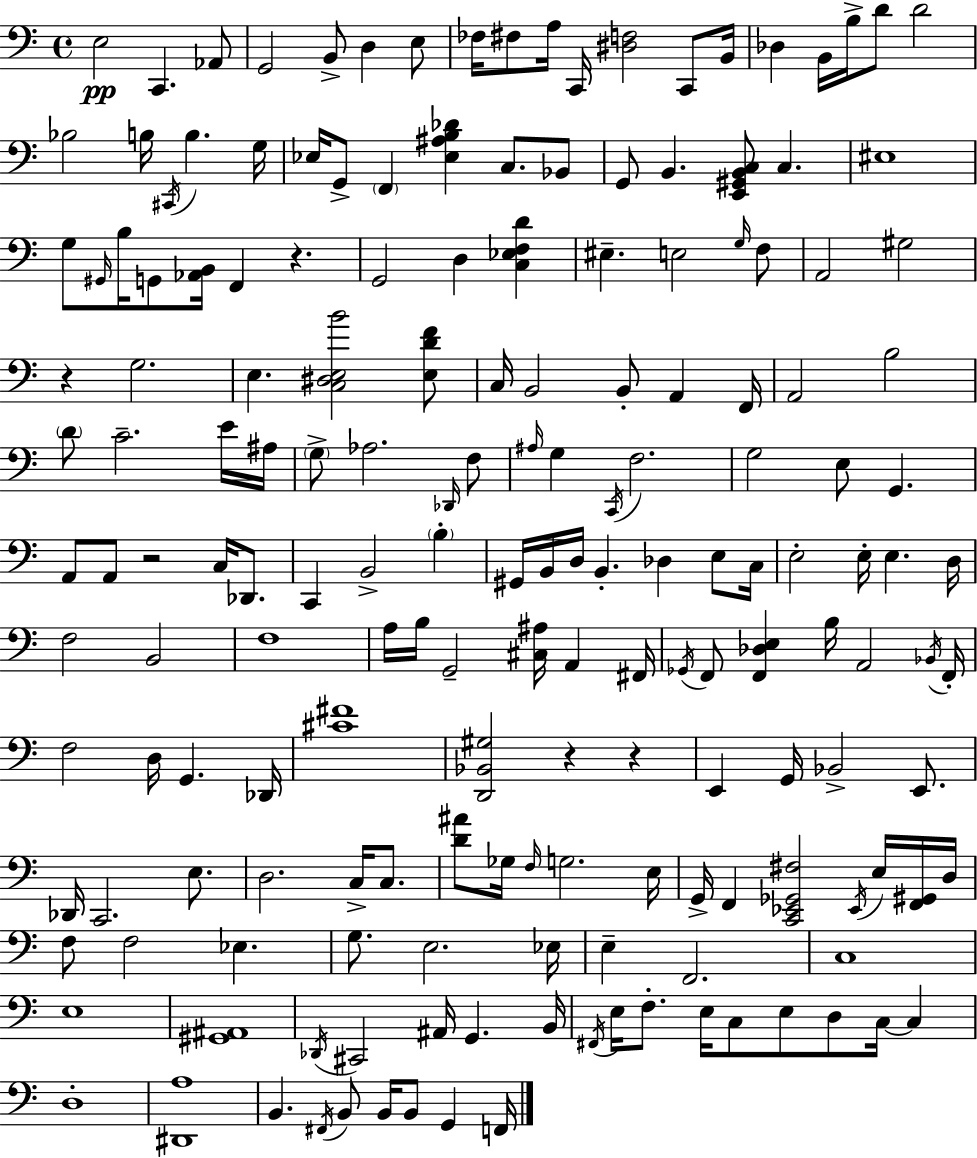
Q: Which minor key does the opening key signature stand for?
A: A minor